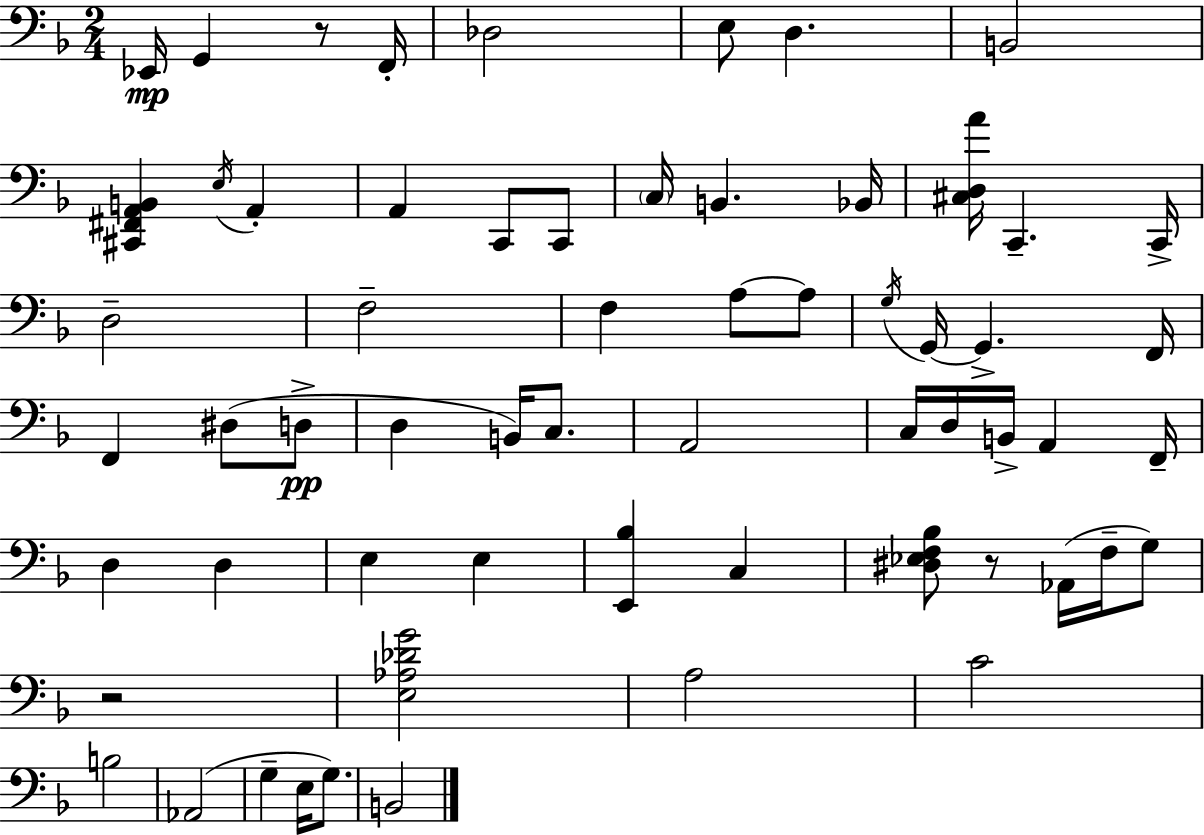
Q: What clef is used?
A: bass